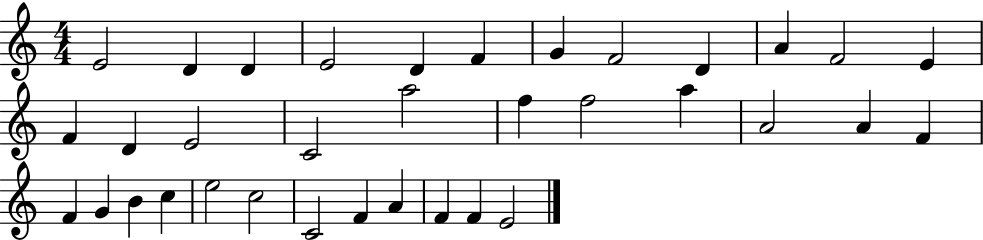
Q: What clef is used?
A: treble